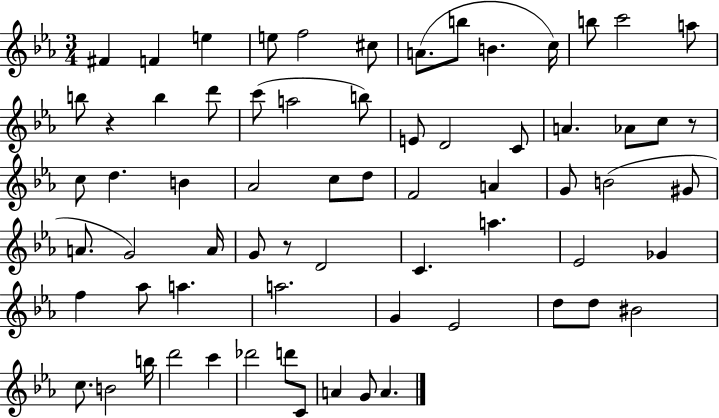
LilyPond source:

{
  \clef treble
  \numericTimeSignature
  \time 3/4
  \key ees \major
  fis'4 f'4 e''4 | e''8 f''2 cis''8 | a'8.( b''8 b'4. c''16) | b''8 c'''2 a''8 | \break b''8 r4 b''4 d'''8 | c'''8( a''2 b''8) | e'8 d'2 c'8 | a'4. aes'8 c''8 r8 | \break c''8 d''4. b'4 | aes'2 c''8 d''8 | f'2 a'4 | g'8 b'2( gis'8 | \break a'8. g'2) a'16 | g'8 r8 d'2 | c'4. a''4. | ees'2 ges'4 | \break f''4 aes''8 a''4. | a''2. | g'4 ees'2 | d''8 d''8 bis'2 | \break c''8. b'2 b''16 | d'''2 c'''4 | des'''2 d'''8 c'8 | a'4 g'8 a'4. | \break \bar "|."
}